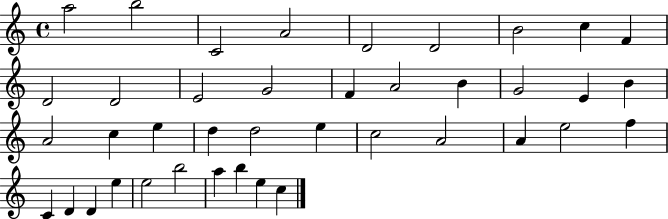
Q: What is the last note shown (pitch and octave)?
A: C5